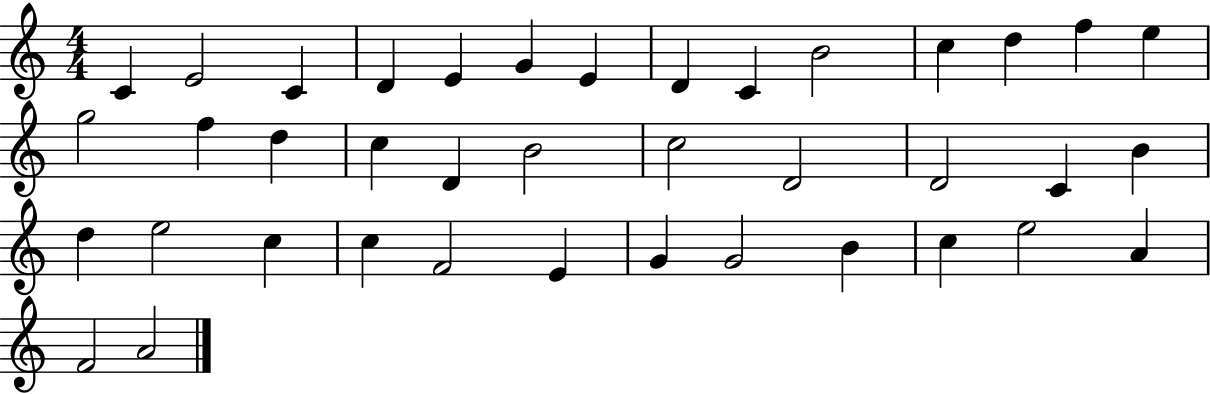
{
  \clef treble
  \numericTimeSignature
  \time 4/4
  \key c \major
  c'4 e'2 c'4 | d'4 e'4 g'4 e'4 | d'4 c'4 b'2 | c''4 d''4 f''4 e''4 | \break g''2 f''4 d''4 | c''4 d'4 b'2 | c''2 d'2 | d'2 c'4 b'4 | \break d''4 e''2 c''4 | c''4 f'2 e'4 | g'4 g'2 b'4 | c''4 e''2 a'4 | \break f'2 a'2 | \bar "|."
}